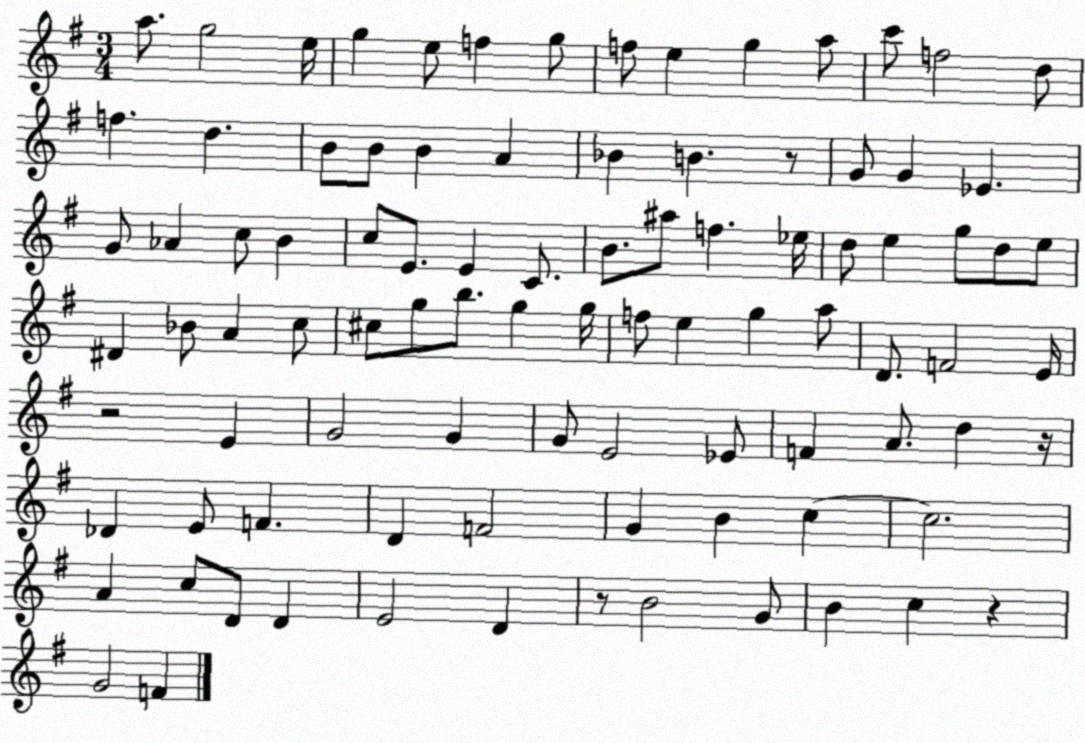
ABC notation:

X:1
T:
M:3/4
L:1/8
K:G
a3/2 g4 e/2 | g2 e =f2 g | =f e2 g2 a | c' =f4 d |
=f3 d3 | B B B2 A2 | _B2 =B3 z | G G2 _E3 |
G _A2 c B2 | c E3/2 E2 C3/2 | B3/2 ^a =f3 _e/2 | d e2 g d e |
^D2 _B A2 c | ^c g b3/2 g2 g/2 | =f e2 g2 a | D3/2 =F4 E/2 |
z4 E2 | G4 G2 | G E4 _E | =F2 A3/2 d2 z/2 |
_D2 E =F3 | D2 =F4 | G2 B2 c2- | c6 |
A2 c D D2 | E4 D2 | z B4 G | B2 c2 z2 |
G4 =F2 |]